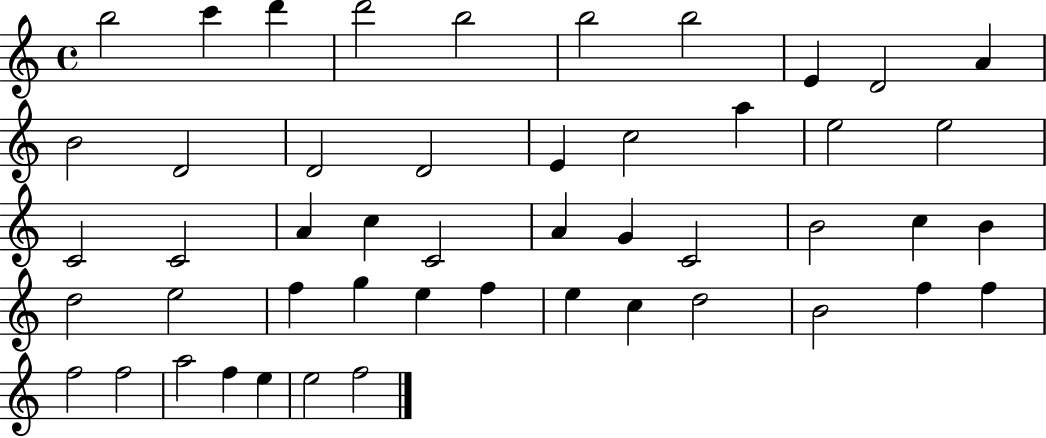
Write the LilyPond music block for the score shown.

{
  \clef treble
  \time 4/4
  \defaultTimeSignature
  \key c \major
  b''2 c'''4 d'''4 | d'''2 b''2 | b''2 b''2 | e'4 d'2 a'4 | \break b'2 d'2 | d'2 d'2 | e'4 c''2 a''4 | e''2 e''2 | \break c'2 c'2 | a'4 c''4 c'2 | a'4 g'4 c'2 | b'2 c''4 b'4 | \break d''2 e''2 | f''4 g''4 e''4 f''4 | e''4 c''4 d''2 | b'2 f''4 f''4 | \break f''2 f''2 | a''2 f''4 e''4 | e''2 f''2 | \bar "|."
}